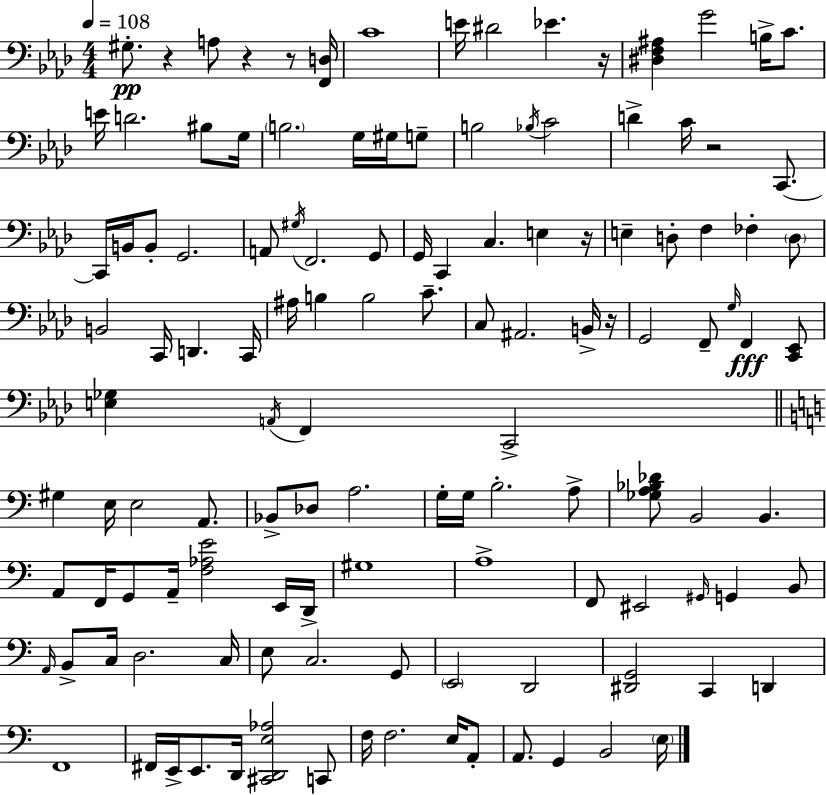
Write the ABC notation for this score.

X:1
T:
M:4/4
L:1/8
Q:1/4=108
K:Fm clef=bass
!pp!.^G,3/2 z2 =A, z2 z [F,,=D,]/2 | C8 | =E/2 ^D4 _E3 z/2 | [^D,F,^A,]2 G4 !accent!=B,/2 C3/2 |
=E/2 =D6 ^B, G,/2 | =B,6 G,/2 ^G,/2 !tenuto!=G, | =B,4 {/_B,/2} C4 | !accent!=D2 C/2 z4 C,,3/2- |
C,,/2 =B,,/2 .=B,, G,,6 | =A,, {/^G,/2} F,,6 =G,, | G,,/2 C,,2 C,3 =E,2 z/2 | !tenuto!=E,2 .=D, F,2 ._F,2 =D, |
=B,,4 C,,/2 =D,,3 C,,/2 | ^A,/2 =B,2 =B,4 !tenuto!C3/2 | C, ^A,,6 !accent!=B,,/2 z/2 | G,,4 !tenuto!F,, {G,/2} !fff!F,,2 [C,,E,,] |
[=E,_G,]2 {/=A,,/2} F,,2 !accent!C,,4 ||
K:C clef=bass
^G,2 E,/2 E,4 A,,3/2 | !accent!_B,, _D, A,6 | .G,/2 G,/2 .B,6 !accent!A, | [_G,A,_B,_D] =B,,4 =B,,3 |
A,, F,,/2 G,, !tenuto!A,,/2 [F,_A,E]4 E,,/2 !accent!D,,/2 | ^G,8 | !accent!A,8 | F,, ^E,,4 {^G,,/2} =G,,2 B,, |
{A,,/2} !accent!B,, C,/2 D,6 C,/2 | E, C,6 G,, | E,,4 D,,4 | [^D,,G,,]4 C,,2 =D,,2 |
F,,8 | ^F,,/2 !accent!E,,/2 E,,3/2 D,,/2 [^C,,D,,E,_A,]4 =C,, | F,/2 F,6 E,/2 .A,, | A,,3/2 G,,2 B,,4 E,/2 |]